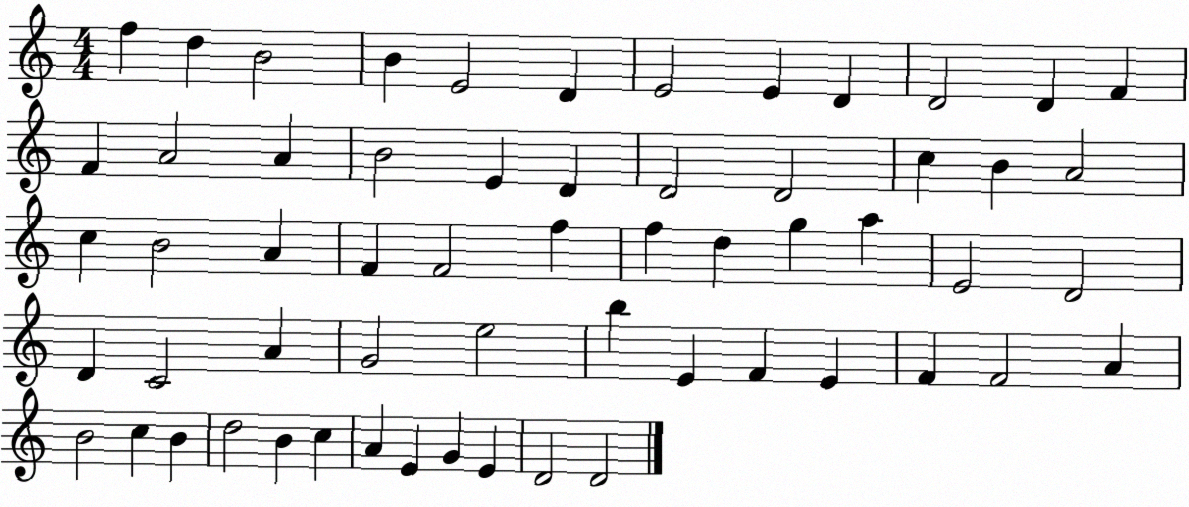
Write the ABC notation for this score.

X:1
T:
M:4/4
L:1/8
K:C
f2 d2 B4 | B2 E4 D2 | E4 E2 D2 | D4 D2 F2 |
F2 A4 A2 | B4 E2 D2 | D4 D4 | c2 B2 A4 |
c2 B4 A2 | F2 F4 f2 | f2 d2 g2 a2 | E4 D4 |
D2 C4 A2 | G4 e4 | b2 E2 F2 E2 | F2 F4 A2 |
B4 c2 B2 | d4 B2 c2 | A2 E2 G2 E2 | D4 D4 |]